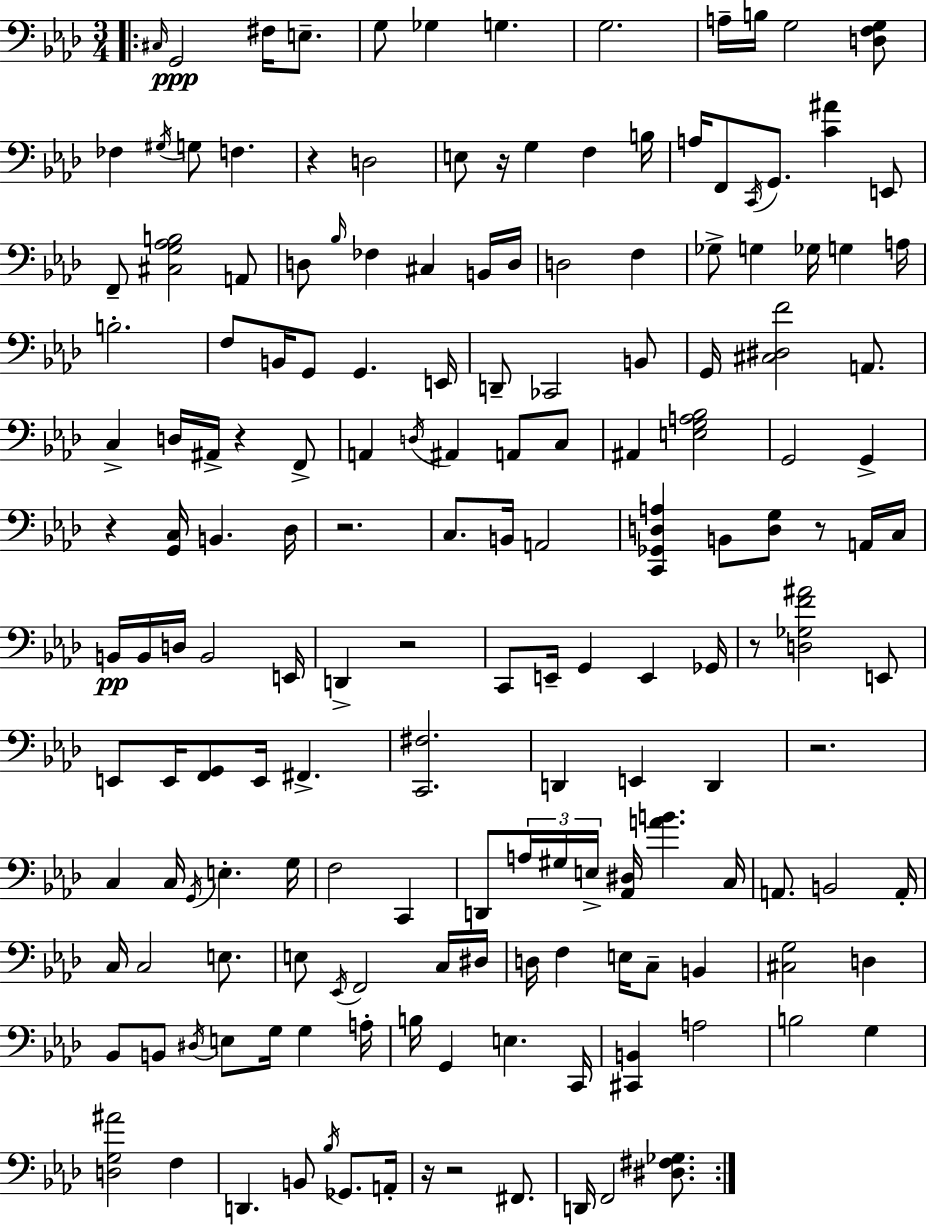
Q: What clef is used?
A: bass